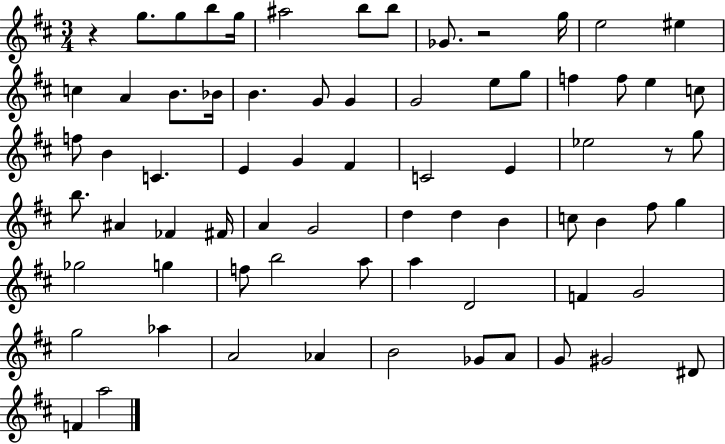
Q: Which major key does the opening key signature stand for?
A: D major